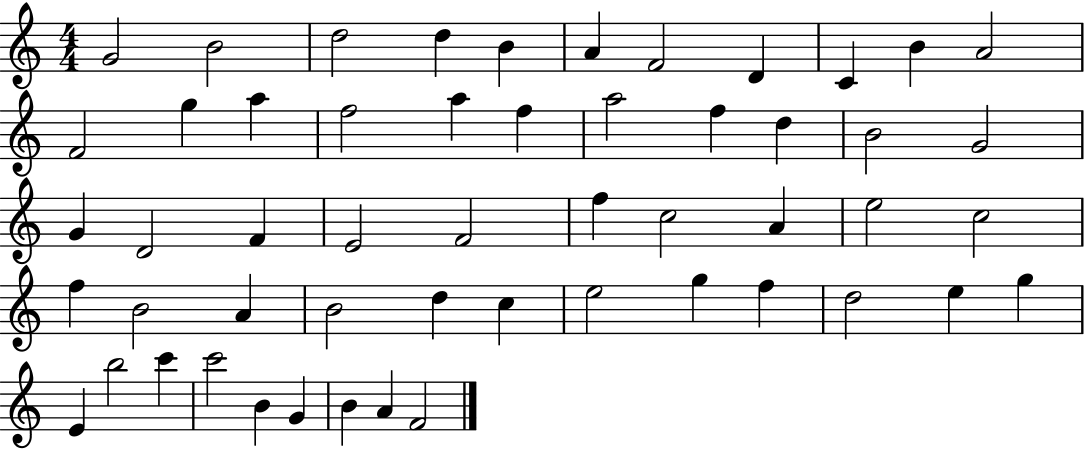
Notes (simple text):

G4/h B4/h D5/h D5/q B4/q A4/q F4/h D4/q C4/q B4/q A4/h F4/h G5/q A5/q F5/h A5/q F5/q A5/h F5/q D5/q B4/h G4/h G4/q D4/h F4/q E4/h F4/h F5/q C5/h A4/q E5/h C5/h F5/q B4/h A4/q B4/h D5/q C5/q E5/h G5/q F5/q D5/h E5/q G5/q E4/q B5/h C6/q C6/h B4/q G4/q B4/q A4/q F4/h